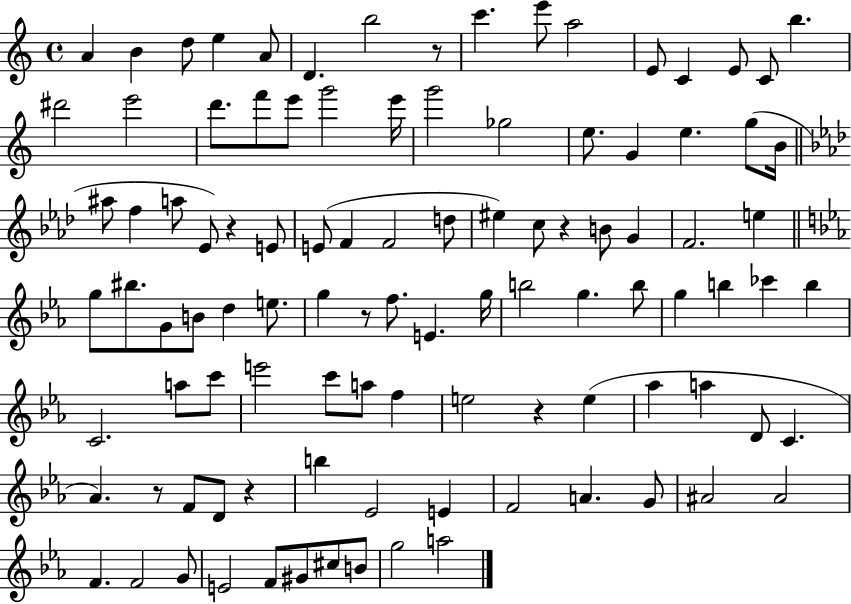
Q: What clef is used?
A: treble